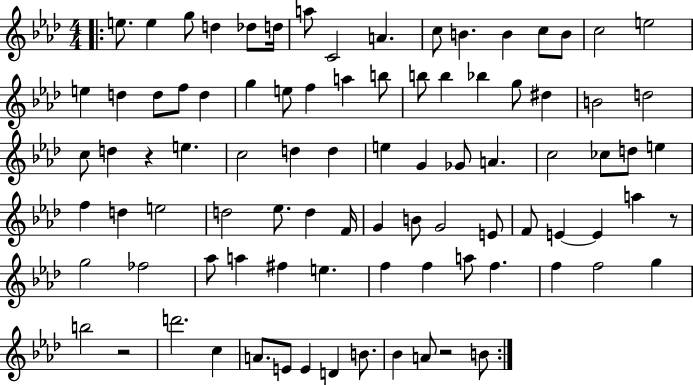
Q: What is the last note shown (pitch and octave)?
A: B4